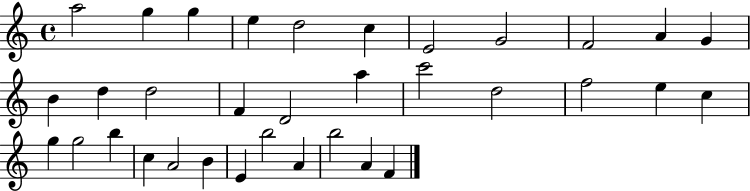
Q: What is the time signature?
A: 4/4